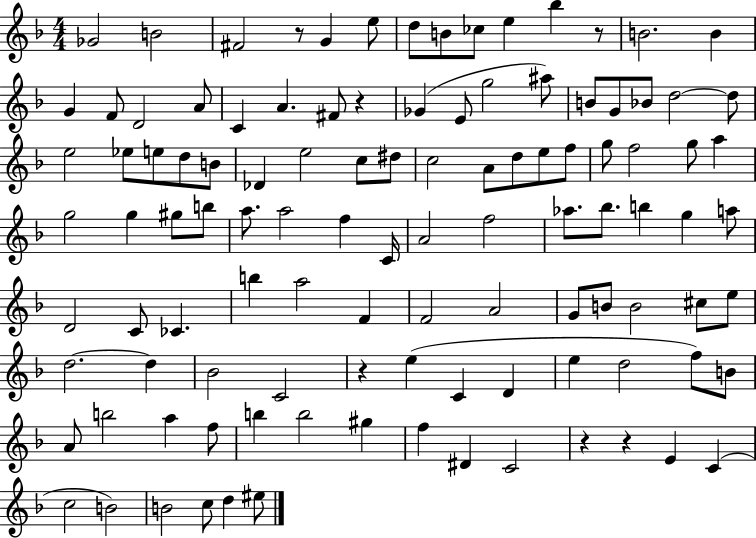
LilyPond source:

{
  \clef treble
  \numericTimeSignature
  \time 4/4
  \key f \major
  ges'2 b'2 | fis'2 r8 g'4 e''8 | d''8 b'8 ces''8 e''4 bes''4 r8 | b'2. b'4 | \break g'4 f'8 d'2 a'8 | c'4 a'4. fis'8 r4 | ges'4( e'8 g''2 ais''8) | b'8 g'8 bes'8 d''2~ d''8 | \break e''2 ees''8 e''8 d''8 b'8 | des'4 e''2 c''8 dis''8 | c''2 a'8 d''8 e''8 f''8 | g''8 f''2 g''8 a''4 | \break g''2 g''4 gis''8 b''8 | a''8. a''2 f''4 c'16 | a'2 f''2 | aes''8. bes''8. b''4 g''4 a''8 | \break d'2 c'8 ces'4. | b''4 a''2 f'4 | f'2 a'2 | g'8 b'8 b'2 cis''8 e''8 | \break d''2.~ d''4 | bes'2 c'2 | r4 e''4( c'4 d'4 | e''4 d''2 f''8) b'8 | \break a'8 b''2 a''4 f''8 | b''4 b''2 gis''4 | f''4 dis'4 c'2 | r4 r4 e'4 c'4( | \break c''2 b'2) | b'2 c''8 d''4 eis''8 | \bar "|."
}